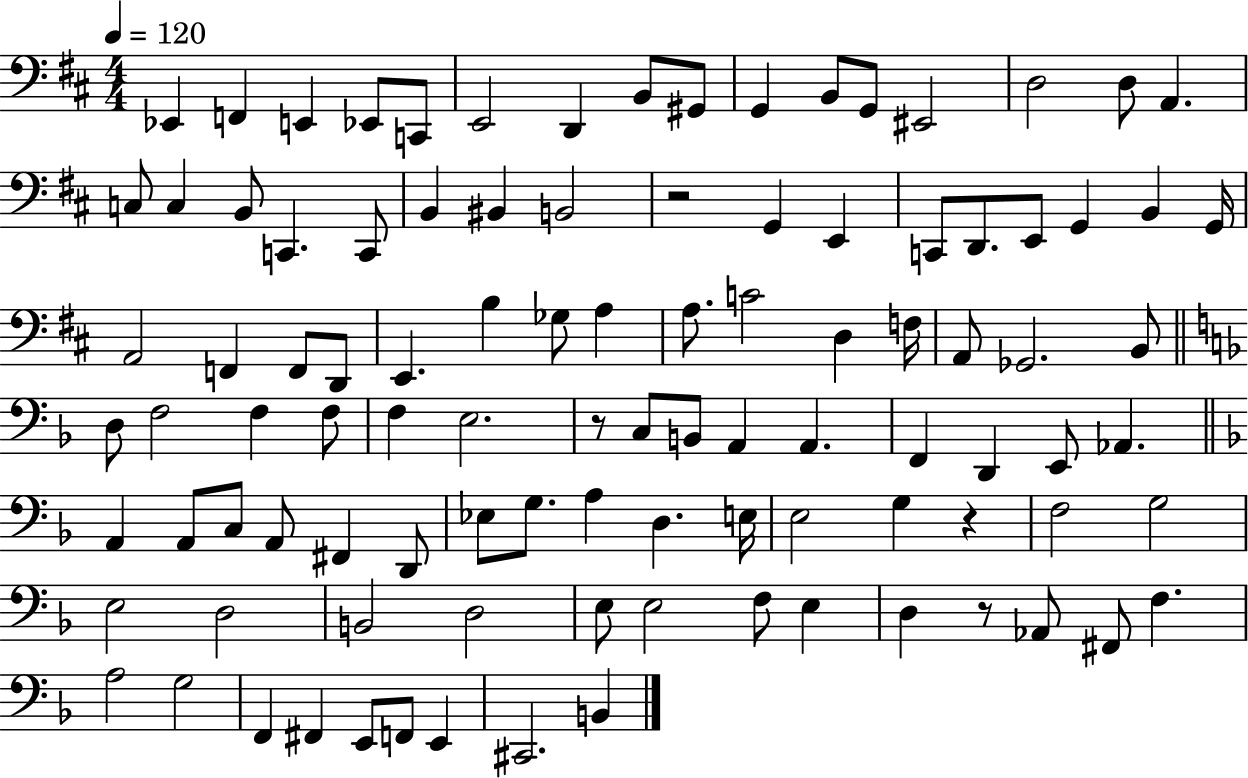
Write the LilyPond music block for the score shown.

{
  \clef bass
  \numericTimeSignature
  \time 4/4
  \key d \major
  \tempo 4 = 120
  ees,4 f,4 e,4 ees,8 c,8 | e,2 d,4 b,8 gis,8 | g,4 b,8 g,8 eis,2 | d2 d8 a,4. | \break c8 c4 b,8 c,4. c,8 | b,4 bis,4 b,2 | r2 g,4 e,4 | c,8 d,8. e,8 g,4 b,4 g,16 | \break a,2 f,4 f,8 d,8 | e,4. b4 ges8 a4 | a8. c'2 d4 f16 | a,8 ges,2. b,8 | \break \bar "||" \break \key d \minor d8 f2 f4 f8 | f4 e2. | r8 c8 b,8 a,4 a,4. | f,4 d,4 e,8 aes,4. | \break \bar "||" \break \key f \major a,4 a,8 c8 a,8 fis,4 d,8 | ees8 g8. a4 d4. e16 | e2 g4 r4 | f2 g2 | \break e2 d2 | b,2 d2 | e8 e2 f8 e4 | d4 r8 aes,8 fis,8 f4. | \break a2 g2 | f,4 fis,4 e,8 f,8 e,4 | cis,2. b,4 | \bar "|."
}